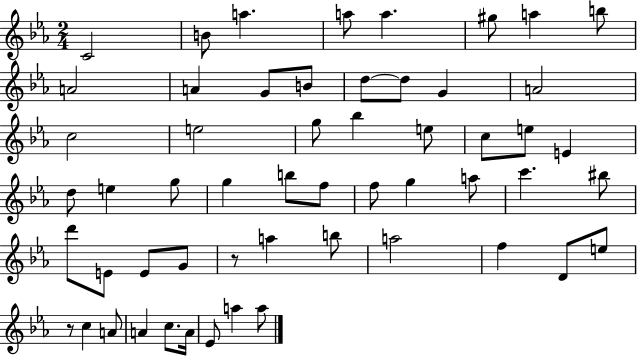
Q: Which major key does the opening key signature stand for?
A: Eb major